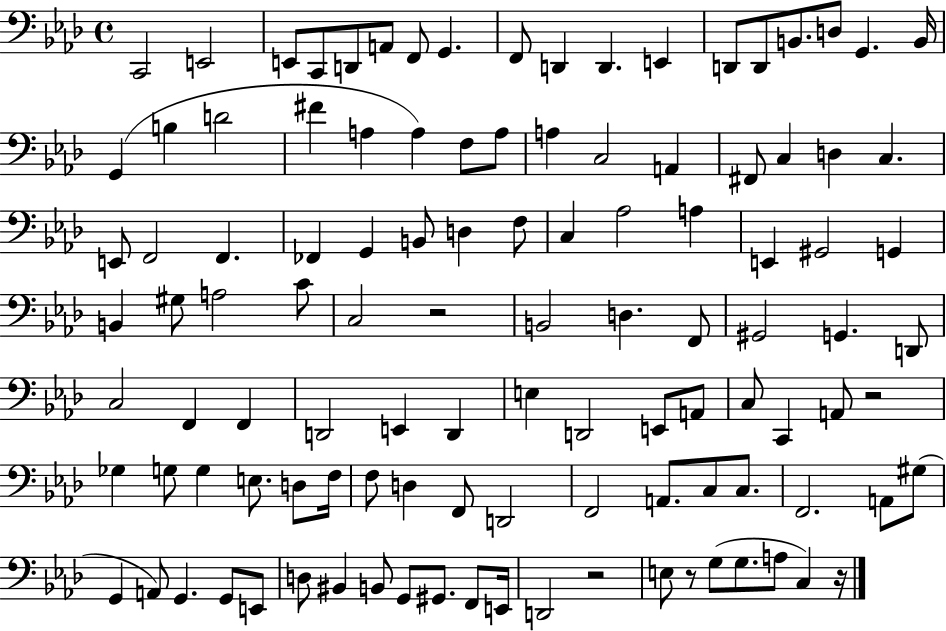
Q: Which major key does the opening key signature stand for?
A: Ab major